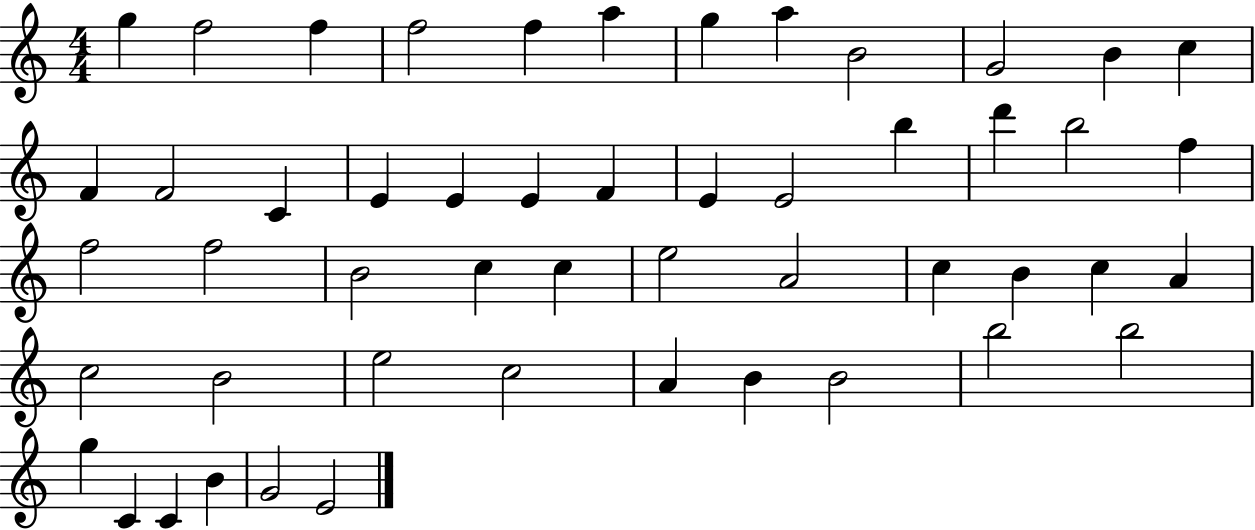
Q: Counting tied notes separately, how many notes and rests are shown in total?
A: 51